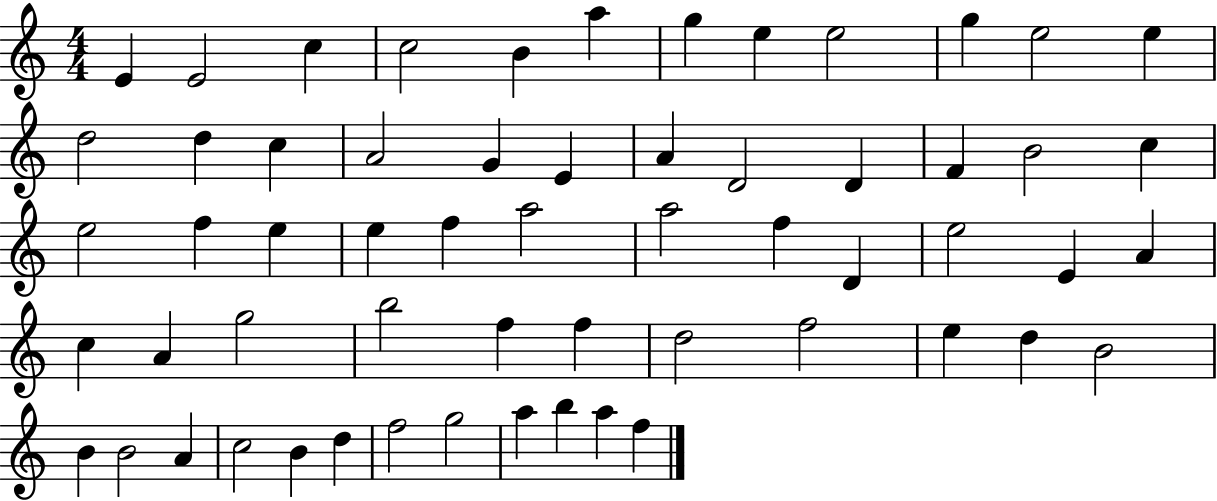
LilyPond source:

{
  \clef treble
  \numericTimeSignature
  \time 4/4
  \key c \major
  e'4 e'2 c''4 | c''2 b'4 a''4 | g''4 e''4 e''2 | g''4 e''2 e''4 | \break d''2 d''4 c''4 | a'2 g'4 e'4 | a'4 d'2 d'4 | f'4 b'2 c''4 | \break e''2 f''4 e''4 | e''4 f''4 a''2 | a''2 f''4 d'4 | e''2 e'4 a'4 | \break c''4 a'4 g''2 | b''2 f''4 f''4 | d''2 f''2 | e''4 d''4 b'2 | \break b'4 b'2 a'4 | c''2 b'4 d''4 | f''2 g''2 | a''4 b''4 a''4 f''4 | \break \bar "|."
}